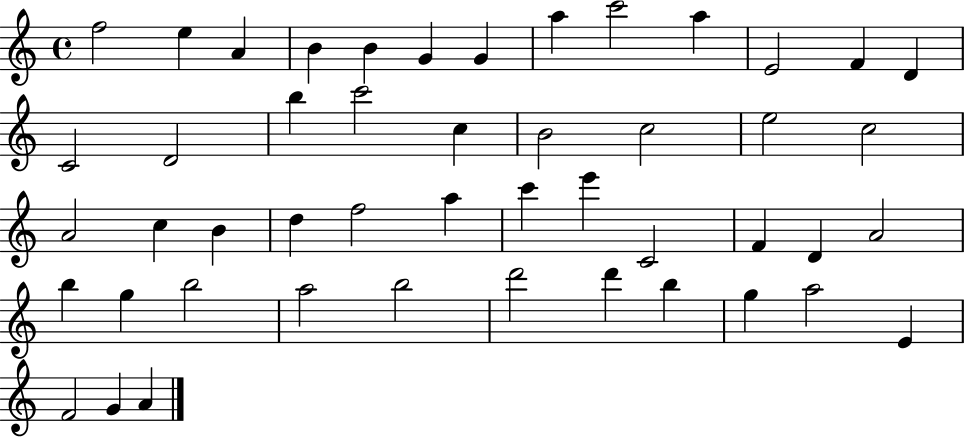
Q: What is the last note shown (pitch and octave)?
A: A4